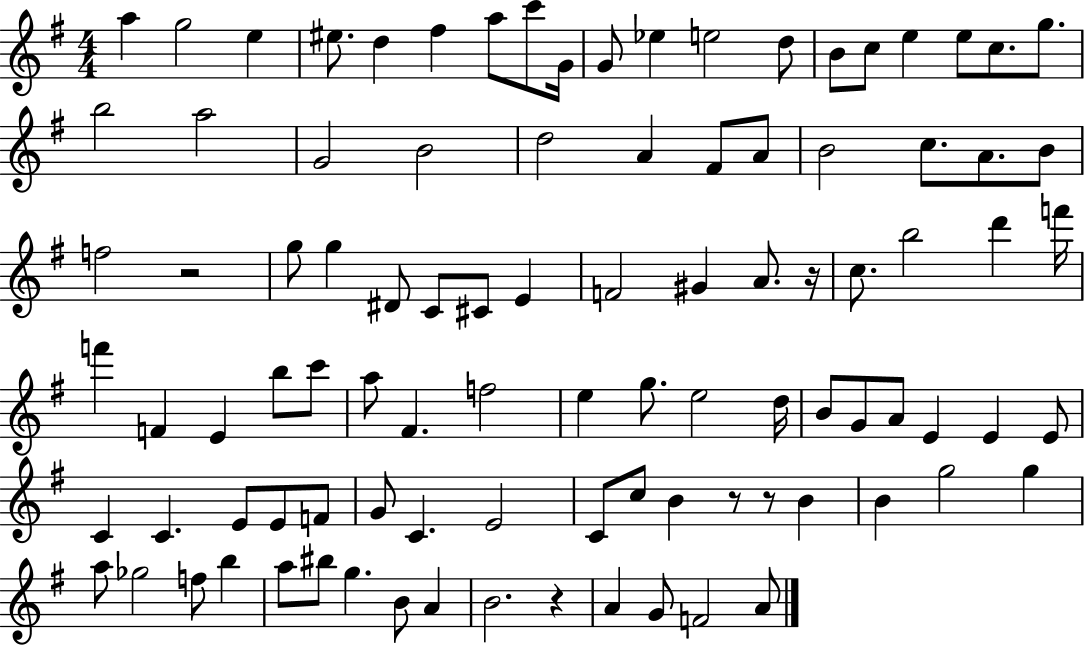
X:1
T:
M:4/4
L:1/8
K:G
a2 g4 e2 | ^e3/2 d2 f2 a c' G/2 | G _e2 =e4 d | B c e2 e c3/2 g3/2 |
b4 a4 | G4 B4 | d4 A2 F A | B4 c3/2 A3/2 B |
=f4 z4 | g g2 ^D C ^C E2 | =F4 ^G2 A3/2 z/2 | c3/2 b4 d'2 =f'/2 |
=f'2 =F2 E2 b c' | a F3 =f4 | e2 g3/2 e4 d/2 | B G A E2 E2 E |
C2 C3 E E =F | G C3 E4 | C c B2 z z B2 | B2 g4 g2 |
a _g4 =f b2 | a ^b g3 =B A2 | B6 z2 | A2 G =F4 A |]